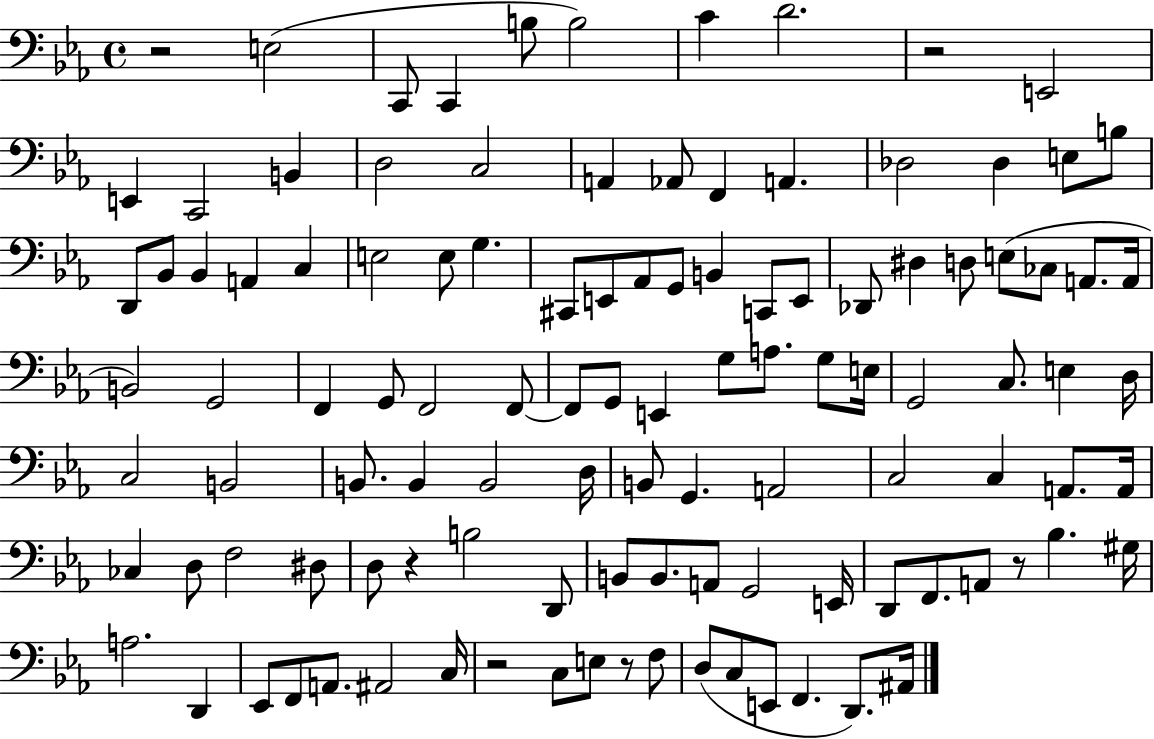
X:1
T:
M:C
L:1/8
K:Eb clef=bass
z4 (=E,4 | C,, C,,2 =B, =B,4) | C2 D6 | z4 =E,,4 |
=E,,2 C,,4 =B,,2 | D,4 C,4 | =A,,2 _A,, F,,2 =A,,3 | _D,4 _D,2 =E, =B, |
D,, B,, B,,2 =A,,2 C,2 | =E,4 =E, G,3 | ^C,, =E,, A,, G,, =B,,2 =C,, =E,, | _D,, ^D,2 =D, (=E, _C, =A,,3/2 =A,,/2 |
=B,,4) G,,4 | F,,2 G,, F,,4 F,,- | F,, G,, =E,,2 G, =A,3/2 G, =E,/2 | G,,4 C,3/2 =E,2 D,/2 |
C,4 =B,,4 | =B,,3/2 =B,,2 =B,,4 D,/2 | =B,, G,,3 =A,,4 | C,4 C,2 =A,,3/2 =A,,/2 |
_C,2 D, F,4 ^D, | D, z2 =B,4 D,, | =B,, =B,,3/2 =A,, G,,4 =E,,/2 | D,, F,,3/2 =A,, z B,3 ^G,/2 |
=A,6 D,,2 | E,, F,, =A,,3/2 ^A,,4 C,/2 | z4 C, =E, z F, | (D, C, =E,, F,,3 D,,3/2) ^A,,/2 |]